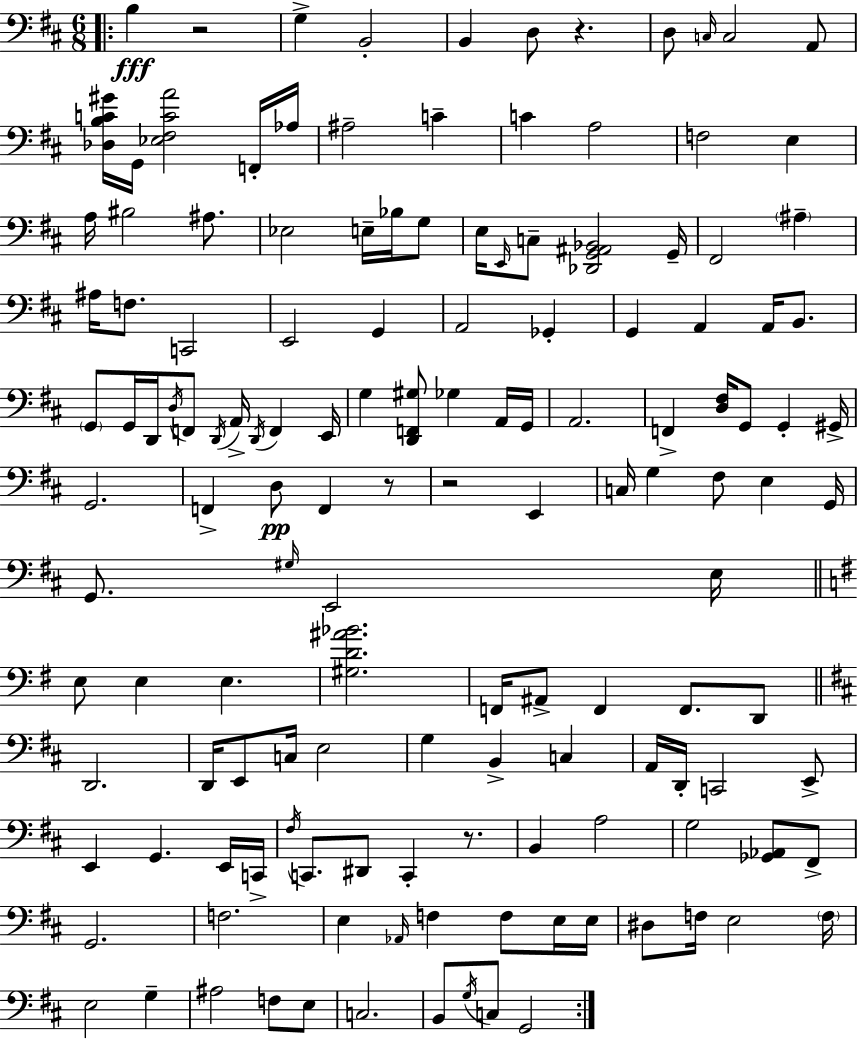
B3/q R/h G3/q B2/h B2/q D3/e R/q. D3/e {C3/s} C3/h A2/e [Db3,B3,C4,G#4]/s G2/s [Eb3,F#3,C4,A4]/h F2/s Ab3/s A#3/h C4/q C4/q A3/h F3/h E3/q A3/s B#3/h A#3/e. Eb3/h E3/s Bb3/s G3/e E3/s {E2/s} C3/e [Db2,G2,A#2,Bb2]/h G2/s F#2/h A#3/q A#3/s F3/e. C2/h E2/h G2/q A2/h Gb2/q G2/q A2/q A2/s B2/e. G2/e G2/s D2/s {D3/s} F2/e {D2/s} A2/s {D2/s} F2/q E2/s G3/q [D2,F2,G#3]/e Gb3/q A2/s G2/s A2/h. F2/q [D3,F#3]/s G2/e G2/q G#2/s G2/h. F2/q D3/e F2/q R/e R/h E2/q C3/s G3/q F#3/e E3/q G2/s G2/e. {G#3/s} E2/h E3/s E3/e E3/q E3/q. [G#3,D4,A#4,Bb4]/h. F2/s A#2/e F2/q F2/e. D2/e D2/h. D2/s E2/e C3/s E3/h G3/q B2/q C3/q A2/s D2/s C2/h E2/e E2/q G2/q. E2/s C2/s {F#3/s} C2/e. D#2/e C2/q R/e. B2/q A3/h G3/h [Gb2,Ab2]/e F#2/e G2/h. F3/h. E3/q {Ab2/s} F3/q F3/e E3/s E3/s D#3/e F3/s E3/h F3/s E3/h G3/q A#3/h F3/e E3/e C3/h. B2/e {G3/s} C3/e G2/h